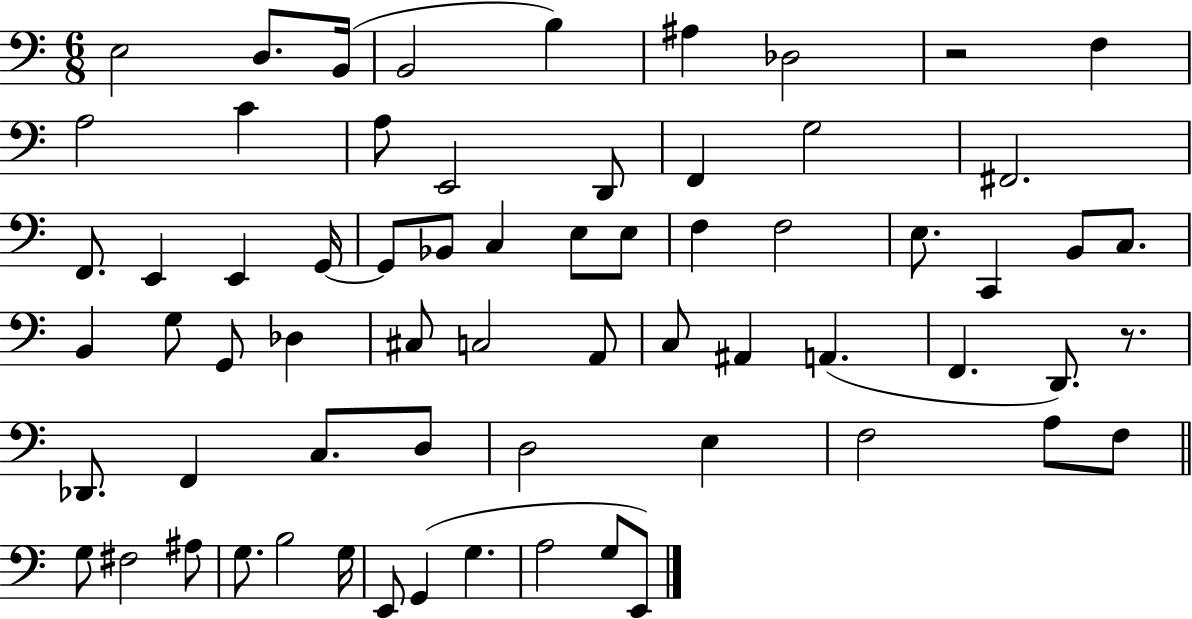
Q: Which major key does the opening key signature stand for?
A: C major